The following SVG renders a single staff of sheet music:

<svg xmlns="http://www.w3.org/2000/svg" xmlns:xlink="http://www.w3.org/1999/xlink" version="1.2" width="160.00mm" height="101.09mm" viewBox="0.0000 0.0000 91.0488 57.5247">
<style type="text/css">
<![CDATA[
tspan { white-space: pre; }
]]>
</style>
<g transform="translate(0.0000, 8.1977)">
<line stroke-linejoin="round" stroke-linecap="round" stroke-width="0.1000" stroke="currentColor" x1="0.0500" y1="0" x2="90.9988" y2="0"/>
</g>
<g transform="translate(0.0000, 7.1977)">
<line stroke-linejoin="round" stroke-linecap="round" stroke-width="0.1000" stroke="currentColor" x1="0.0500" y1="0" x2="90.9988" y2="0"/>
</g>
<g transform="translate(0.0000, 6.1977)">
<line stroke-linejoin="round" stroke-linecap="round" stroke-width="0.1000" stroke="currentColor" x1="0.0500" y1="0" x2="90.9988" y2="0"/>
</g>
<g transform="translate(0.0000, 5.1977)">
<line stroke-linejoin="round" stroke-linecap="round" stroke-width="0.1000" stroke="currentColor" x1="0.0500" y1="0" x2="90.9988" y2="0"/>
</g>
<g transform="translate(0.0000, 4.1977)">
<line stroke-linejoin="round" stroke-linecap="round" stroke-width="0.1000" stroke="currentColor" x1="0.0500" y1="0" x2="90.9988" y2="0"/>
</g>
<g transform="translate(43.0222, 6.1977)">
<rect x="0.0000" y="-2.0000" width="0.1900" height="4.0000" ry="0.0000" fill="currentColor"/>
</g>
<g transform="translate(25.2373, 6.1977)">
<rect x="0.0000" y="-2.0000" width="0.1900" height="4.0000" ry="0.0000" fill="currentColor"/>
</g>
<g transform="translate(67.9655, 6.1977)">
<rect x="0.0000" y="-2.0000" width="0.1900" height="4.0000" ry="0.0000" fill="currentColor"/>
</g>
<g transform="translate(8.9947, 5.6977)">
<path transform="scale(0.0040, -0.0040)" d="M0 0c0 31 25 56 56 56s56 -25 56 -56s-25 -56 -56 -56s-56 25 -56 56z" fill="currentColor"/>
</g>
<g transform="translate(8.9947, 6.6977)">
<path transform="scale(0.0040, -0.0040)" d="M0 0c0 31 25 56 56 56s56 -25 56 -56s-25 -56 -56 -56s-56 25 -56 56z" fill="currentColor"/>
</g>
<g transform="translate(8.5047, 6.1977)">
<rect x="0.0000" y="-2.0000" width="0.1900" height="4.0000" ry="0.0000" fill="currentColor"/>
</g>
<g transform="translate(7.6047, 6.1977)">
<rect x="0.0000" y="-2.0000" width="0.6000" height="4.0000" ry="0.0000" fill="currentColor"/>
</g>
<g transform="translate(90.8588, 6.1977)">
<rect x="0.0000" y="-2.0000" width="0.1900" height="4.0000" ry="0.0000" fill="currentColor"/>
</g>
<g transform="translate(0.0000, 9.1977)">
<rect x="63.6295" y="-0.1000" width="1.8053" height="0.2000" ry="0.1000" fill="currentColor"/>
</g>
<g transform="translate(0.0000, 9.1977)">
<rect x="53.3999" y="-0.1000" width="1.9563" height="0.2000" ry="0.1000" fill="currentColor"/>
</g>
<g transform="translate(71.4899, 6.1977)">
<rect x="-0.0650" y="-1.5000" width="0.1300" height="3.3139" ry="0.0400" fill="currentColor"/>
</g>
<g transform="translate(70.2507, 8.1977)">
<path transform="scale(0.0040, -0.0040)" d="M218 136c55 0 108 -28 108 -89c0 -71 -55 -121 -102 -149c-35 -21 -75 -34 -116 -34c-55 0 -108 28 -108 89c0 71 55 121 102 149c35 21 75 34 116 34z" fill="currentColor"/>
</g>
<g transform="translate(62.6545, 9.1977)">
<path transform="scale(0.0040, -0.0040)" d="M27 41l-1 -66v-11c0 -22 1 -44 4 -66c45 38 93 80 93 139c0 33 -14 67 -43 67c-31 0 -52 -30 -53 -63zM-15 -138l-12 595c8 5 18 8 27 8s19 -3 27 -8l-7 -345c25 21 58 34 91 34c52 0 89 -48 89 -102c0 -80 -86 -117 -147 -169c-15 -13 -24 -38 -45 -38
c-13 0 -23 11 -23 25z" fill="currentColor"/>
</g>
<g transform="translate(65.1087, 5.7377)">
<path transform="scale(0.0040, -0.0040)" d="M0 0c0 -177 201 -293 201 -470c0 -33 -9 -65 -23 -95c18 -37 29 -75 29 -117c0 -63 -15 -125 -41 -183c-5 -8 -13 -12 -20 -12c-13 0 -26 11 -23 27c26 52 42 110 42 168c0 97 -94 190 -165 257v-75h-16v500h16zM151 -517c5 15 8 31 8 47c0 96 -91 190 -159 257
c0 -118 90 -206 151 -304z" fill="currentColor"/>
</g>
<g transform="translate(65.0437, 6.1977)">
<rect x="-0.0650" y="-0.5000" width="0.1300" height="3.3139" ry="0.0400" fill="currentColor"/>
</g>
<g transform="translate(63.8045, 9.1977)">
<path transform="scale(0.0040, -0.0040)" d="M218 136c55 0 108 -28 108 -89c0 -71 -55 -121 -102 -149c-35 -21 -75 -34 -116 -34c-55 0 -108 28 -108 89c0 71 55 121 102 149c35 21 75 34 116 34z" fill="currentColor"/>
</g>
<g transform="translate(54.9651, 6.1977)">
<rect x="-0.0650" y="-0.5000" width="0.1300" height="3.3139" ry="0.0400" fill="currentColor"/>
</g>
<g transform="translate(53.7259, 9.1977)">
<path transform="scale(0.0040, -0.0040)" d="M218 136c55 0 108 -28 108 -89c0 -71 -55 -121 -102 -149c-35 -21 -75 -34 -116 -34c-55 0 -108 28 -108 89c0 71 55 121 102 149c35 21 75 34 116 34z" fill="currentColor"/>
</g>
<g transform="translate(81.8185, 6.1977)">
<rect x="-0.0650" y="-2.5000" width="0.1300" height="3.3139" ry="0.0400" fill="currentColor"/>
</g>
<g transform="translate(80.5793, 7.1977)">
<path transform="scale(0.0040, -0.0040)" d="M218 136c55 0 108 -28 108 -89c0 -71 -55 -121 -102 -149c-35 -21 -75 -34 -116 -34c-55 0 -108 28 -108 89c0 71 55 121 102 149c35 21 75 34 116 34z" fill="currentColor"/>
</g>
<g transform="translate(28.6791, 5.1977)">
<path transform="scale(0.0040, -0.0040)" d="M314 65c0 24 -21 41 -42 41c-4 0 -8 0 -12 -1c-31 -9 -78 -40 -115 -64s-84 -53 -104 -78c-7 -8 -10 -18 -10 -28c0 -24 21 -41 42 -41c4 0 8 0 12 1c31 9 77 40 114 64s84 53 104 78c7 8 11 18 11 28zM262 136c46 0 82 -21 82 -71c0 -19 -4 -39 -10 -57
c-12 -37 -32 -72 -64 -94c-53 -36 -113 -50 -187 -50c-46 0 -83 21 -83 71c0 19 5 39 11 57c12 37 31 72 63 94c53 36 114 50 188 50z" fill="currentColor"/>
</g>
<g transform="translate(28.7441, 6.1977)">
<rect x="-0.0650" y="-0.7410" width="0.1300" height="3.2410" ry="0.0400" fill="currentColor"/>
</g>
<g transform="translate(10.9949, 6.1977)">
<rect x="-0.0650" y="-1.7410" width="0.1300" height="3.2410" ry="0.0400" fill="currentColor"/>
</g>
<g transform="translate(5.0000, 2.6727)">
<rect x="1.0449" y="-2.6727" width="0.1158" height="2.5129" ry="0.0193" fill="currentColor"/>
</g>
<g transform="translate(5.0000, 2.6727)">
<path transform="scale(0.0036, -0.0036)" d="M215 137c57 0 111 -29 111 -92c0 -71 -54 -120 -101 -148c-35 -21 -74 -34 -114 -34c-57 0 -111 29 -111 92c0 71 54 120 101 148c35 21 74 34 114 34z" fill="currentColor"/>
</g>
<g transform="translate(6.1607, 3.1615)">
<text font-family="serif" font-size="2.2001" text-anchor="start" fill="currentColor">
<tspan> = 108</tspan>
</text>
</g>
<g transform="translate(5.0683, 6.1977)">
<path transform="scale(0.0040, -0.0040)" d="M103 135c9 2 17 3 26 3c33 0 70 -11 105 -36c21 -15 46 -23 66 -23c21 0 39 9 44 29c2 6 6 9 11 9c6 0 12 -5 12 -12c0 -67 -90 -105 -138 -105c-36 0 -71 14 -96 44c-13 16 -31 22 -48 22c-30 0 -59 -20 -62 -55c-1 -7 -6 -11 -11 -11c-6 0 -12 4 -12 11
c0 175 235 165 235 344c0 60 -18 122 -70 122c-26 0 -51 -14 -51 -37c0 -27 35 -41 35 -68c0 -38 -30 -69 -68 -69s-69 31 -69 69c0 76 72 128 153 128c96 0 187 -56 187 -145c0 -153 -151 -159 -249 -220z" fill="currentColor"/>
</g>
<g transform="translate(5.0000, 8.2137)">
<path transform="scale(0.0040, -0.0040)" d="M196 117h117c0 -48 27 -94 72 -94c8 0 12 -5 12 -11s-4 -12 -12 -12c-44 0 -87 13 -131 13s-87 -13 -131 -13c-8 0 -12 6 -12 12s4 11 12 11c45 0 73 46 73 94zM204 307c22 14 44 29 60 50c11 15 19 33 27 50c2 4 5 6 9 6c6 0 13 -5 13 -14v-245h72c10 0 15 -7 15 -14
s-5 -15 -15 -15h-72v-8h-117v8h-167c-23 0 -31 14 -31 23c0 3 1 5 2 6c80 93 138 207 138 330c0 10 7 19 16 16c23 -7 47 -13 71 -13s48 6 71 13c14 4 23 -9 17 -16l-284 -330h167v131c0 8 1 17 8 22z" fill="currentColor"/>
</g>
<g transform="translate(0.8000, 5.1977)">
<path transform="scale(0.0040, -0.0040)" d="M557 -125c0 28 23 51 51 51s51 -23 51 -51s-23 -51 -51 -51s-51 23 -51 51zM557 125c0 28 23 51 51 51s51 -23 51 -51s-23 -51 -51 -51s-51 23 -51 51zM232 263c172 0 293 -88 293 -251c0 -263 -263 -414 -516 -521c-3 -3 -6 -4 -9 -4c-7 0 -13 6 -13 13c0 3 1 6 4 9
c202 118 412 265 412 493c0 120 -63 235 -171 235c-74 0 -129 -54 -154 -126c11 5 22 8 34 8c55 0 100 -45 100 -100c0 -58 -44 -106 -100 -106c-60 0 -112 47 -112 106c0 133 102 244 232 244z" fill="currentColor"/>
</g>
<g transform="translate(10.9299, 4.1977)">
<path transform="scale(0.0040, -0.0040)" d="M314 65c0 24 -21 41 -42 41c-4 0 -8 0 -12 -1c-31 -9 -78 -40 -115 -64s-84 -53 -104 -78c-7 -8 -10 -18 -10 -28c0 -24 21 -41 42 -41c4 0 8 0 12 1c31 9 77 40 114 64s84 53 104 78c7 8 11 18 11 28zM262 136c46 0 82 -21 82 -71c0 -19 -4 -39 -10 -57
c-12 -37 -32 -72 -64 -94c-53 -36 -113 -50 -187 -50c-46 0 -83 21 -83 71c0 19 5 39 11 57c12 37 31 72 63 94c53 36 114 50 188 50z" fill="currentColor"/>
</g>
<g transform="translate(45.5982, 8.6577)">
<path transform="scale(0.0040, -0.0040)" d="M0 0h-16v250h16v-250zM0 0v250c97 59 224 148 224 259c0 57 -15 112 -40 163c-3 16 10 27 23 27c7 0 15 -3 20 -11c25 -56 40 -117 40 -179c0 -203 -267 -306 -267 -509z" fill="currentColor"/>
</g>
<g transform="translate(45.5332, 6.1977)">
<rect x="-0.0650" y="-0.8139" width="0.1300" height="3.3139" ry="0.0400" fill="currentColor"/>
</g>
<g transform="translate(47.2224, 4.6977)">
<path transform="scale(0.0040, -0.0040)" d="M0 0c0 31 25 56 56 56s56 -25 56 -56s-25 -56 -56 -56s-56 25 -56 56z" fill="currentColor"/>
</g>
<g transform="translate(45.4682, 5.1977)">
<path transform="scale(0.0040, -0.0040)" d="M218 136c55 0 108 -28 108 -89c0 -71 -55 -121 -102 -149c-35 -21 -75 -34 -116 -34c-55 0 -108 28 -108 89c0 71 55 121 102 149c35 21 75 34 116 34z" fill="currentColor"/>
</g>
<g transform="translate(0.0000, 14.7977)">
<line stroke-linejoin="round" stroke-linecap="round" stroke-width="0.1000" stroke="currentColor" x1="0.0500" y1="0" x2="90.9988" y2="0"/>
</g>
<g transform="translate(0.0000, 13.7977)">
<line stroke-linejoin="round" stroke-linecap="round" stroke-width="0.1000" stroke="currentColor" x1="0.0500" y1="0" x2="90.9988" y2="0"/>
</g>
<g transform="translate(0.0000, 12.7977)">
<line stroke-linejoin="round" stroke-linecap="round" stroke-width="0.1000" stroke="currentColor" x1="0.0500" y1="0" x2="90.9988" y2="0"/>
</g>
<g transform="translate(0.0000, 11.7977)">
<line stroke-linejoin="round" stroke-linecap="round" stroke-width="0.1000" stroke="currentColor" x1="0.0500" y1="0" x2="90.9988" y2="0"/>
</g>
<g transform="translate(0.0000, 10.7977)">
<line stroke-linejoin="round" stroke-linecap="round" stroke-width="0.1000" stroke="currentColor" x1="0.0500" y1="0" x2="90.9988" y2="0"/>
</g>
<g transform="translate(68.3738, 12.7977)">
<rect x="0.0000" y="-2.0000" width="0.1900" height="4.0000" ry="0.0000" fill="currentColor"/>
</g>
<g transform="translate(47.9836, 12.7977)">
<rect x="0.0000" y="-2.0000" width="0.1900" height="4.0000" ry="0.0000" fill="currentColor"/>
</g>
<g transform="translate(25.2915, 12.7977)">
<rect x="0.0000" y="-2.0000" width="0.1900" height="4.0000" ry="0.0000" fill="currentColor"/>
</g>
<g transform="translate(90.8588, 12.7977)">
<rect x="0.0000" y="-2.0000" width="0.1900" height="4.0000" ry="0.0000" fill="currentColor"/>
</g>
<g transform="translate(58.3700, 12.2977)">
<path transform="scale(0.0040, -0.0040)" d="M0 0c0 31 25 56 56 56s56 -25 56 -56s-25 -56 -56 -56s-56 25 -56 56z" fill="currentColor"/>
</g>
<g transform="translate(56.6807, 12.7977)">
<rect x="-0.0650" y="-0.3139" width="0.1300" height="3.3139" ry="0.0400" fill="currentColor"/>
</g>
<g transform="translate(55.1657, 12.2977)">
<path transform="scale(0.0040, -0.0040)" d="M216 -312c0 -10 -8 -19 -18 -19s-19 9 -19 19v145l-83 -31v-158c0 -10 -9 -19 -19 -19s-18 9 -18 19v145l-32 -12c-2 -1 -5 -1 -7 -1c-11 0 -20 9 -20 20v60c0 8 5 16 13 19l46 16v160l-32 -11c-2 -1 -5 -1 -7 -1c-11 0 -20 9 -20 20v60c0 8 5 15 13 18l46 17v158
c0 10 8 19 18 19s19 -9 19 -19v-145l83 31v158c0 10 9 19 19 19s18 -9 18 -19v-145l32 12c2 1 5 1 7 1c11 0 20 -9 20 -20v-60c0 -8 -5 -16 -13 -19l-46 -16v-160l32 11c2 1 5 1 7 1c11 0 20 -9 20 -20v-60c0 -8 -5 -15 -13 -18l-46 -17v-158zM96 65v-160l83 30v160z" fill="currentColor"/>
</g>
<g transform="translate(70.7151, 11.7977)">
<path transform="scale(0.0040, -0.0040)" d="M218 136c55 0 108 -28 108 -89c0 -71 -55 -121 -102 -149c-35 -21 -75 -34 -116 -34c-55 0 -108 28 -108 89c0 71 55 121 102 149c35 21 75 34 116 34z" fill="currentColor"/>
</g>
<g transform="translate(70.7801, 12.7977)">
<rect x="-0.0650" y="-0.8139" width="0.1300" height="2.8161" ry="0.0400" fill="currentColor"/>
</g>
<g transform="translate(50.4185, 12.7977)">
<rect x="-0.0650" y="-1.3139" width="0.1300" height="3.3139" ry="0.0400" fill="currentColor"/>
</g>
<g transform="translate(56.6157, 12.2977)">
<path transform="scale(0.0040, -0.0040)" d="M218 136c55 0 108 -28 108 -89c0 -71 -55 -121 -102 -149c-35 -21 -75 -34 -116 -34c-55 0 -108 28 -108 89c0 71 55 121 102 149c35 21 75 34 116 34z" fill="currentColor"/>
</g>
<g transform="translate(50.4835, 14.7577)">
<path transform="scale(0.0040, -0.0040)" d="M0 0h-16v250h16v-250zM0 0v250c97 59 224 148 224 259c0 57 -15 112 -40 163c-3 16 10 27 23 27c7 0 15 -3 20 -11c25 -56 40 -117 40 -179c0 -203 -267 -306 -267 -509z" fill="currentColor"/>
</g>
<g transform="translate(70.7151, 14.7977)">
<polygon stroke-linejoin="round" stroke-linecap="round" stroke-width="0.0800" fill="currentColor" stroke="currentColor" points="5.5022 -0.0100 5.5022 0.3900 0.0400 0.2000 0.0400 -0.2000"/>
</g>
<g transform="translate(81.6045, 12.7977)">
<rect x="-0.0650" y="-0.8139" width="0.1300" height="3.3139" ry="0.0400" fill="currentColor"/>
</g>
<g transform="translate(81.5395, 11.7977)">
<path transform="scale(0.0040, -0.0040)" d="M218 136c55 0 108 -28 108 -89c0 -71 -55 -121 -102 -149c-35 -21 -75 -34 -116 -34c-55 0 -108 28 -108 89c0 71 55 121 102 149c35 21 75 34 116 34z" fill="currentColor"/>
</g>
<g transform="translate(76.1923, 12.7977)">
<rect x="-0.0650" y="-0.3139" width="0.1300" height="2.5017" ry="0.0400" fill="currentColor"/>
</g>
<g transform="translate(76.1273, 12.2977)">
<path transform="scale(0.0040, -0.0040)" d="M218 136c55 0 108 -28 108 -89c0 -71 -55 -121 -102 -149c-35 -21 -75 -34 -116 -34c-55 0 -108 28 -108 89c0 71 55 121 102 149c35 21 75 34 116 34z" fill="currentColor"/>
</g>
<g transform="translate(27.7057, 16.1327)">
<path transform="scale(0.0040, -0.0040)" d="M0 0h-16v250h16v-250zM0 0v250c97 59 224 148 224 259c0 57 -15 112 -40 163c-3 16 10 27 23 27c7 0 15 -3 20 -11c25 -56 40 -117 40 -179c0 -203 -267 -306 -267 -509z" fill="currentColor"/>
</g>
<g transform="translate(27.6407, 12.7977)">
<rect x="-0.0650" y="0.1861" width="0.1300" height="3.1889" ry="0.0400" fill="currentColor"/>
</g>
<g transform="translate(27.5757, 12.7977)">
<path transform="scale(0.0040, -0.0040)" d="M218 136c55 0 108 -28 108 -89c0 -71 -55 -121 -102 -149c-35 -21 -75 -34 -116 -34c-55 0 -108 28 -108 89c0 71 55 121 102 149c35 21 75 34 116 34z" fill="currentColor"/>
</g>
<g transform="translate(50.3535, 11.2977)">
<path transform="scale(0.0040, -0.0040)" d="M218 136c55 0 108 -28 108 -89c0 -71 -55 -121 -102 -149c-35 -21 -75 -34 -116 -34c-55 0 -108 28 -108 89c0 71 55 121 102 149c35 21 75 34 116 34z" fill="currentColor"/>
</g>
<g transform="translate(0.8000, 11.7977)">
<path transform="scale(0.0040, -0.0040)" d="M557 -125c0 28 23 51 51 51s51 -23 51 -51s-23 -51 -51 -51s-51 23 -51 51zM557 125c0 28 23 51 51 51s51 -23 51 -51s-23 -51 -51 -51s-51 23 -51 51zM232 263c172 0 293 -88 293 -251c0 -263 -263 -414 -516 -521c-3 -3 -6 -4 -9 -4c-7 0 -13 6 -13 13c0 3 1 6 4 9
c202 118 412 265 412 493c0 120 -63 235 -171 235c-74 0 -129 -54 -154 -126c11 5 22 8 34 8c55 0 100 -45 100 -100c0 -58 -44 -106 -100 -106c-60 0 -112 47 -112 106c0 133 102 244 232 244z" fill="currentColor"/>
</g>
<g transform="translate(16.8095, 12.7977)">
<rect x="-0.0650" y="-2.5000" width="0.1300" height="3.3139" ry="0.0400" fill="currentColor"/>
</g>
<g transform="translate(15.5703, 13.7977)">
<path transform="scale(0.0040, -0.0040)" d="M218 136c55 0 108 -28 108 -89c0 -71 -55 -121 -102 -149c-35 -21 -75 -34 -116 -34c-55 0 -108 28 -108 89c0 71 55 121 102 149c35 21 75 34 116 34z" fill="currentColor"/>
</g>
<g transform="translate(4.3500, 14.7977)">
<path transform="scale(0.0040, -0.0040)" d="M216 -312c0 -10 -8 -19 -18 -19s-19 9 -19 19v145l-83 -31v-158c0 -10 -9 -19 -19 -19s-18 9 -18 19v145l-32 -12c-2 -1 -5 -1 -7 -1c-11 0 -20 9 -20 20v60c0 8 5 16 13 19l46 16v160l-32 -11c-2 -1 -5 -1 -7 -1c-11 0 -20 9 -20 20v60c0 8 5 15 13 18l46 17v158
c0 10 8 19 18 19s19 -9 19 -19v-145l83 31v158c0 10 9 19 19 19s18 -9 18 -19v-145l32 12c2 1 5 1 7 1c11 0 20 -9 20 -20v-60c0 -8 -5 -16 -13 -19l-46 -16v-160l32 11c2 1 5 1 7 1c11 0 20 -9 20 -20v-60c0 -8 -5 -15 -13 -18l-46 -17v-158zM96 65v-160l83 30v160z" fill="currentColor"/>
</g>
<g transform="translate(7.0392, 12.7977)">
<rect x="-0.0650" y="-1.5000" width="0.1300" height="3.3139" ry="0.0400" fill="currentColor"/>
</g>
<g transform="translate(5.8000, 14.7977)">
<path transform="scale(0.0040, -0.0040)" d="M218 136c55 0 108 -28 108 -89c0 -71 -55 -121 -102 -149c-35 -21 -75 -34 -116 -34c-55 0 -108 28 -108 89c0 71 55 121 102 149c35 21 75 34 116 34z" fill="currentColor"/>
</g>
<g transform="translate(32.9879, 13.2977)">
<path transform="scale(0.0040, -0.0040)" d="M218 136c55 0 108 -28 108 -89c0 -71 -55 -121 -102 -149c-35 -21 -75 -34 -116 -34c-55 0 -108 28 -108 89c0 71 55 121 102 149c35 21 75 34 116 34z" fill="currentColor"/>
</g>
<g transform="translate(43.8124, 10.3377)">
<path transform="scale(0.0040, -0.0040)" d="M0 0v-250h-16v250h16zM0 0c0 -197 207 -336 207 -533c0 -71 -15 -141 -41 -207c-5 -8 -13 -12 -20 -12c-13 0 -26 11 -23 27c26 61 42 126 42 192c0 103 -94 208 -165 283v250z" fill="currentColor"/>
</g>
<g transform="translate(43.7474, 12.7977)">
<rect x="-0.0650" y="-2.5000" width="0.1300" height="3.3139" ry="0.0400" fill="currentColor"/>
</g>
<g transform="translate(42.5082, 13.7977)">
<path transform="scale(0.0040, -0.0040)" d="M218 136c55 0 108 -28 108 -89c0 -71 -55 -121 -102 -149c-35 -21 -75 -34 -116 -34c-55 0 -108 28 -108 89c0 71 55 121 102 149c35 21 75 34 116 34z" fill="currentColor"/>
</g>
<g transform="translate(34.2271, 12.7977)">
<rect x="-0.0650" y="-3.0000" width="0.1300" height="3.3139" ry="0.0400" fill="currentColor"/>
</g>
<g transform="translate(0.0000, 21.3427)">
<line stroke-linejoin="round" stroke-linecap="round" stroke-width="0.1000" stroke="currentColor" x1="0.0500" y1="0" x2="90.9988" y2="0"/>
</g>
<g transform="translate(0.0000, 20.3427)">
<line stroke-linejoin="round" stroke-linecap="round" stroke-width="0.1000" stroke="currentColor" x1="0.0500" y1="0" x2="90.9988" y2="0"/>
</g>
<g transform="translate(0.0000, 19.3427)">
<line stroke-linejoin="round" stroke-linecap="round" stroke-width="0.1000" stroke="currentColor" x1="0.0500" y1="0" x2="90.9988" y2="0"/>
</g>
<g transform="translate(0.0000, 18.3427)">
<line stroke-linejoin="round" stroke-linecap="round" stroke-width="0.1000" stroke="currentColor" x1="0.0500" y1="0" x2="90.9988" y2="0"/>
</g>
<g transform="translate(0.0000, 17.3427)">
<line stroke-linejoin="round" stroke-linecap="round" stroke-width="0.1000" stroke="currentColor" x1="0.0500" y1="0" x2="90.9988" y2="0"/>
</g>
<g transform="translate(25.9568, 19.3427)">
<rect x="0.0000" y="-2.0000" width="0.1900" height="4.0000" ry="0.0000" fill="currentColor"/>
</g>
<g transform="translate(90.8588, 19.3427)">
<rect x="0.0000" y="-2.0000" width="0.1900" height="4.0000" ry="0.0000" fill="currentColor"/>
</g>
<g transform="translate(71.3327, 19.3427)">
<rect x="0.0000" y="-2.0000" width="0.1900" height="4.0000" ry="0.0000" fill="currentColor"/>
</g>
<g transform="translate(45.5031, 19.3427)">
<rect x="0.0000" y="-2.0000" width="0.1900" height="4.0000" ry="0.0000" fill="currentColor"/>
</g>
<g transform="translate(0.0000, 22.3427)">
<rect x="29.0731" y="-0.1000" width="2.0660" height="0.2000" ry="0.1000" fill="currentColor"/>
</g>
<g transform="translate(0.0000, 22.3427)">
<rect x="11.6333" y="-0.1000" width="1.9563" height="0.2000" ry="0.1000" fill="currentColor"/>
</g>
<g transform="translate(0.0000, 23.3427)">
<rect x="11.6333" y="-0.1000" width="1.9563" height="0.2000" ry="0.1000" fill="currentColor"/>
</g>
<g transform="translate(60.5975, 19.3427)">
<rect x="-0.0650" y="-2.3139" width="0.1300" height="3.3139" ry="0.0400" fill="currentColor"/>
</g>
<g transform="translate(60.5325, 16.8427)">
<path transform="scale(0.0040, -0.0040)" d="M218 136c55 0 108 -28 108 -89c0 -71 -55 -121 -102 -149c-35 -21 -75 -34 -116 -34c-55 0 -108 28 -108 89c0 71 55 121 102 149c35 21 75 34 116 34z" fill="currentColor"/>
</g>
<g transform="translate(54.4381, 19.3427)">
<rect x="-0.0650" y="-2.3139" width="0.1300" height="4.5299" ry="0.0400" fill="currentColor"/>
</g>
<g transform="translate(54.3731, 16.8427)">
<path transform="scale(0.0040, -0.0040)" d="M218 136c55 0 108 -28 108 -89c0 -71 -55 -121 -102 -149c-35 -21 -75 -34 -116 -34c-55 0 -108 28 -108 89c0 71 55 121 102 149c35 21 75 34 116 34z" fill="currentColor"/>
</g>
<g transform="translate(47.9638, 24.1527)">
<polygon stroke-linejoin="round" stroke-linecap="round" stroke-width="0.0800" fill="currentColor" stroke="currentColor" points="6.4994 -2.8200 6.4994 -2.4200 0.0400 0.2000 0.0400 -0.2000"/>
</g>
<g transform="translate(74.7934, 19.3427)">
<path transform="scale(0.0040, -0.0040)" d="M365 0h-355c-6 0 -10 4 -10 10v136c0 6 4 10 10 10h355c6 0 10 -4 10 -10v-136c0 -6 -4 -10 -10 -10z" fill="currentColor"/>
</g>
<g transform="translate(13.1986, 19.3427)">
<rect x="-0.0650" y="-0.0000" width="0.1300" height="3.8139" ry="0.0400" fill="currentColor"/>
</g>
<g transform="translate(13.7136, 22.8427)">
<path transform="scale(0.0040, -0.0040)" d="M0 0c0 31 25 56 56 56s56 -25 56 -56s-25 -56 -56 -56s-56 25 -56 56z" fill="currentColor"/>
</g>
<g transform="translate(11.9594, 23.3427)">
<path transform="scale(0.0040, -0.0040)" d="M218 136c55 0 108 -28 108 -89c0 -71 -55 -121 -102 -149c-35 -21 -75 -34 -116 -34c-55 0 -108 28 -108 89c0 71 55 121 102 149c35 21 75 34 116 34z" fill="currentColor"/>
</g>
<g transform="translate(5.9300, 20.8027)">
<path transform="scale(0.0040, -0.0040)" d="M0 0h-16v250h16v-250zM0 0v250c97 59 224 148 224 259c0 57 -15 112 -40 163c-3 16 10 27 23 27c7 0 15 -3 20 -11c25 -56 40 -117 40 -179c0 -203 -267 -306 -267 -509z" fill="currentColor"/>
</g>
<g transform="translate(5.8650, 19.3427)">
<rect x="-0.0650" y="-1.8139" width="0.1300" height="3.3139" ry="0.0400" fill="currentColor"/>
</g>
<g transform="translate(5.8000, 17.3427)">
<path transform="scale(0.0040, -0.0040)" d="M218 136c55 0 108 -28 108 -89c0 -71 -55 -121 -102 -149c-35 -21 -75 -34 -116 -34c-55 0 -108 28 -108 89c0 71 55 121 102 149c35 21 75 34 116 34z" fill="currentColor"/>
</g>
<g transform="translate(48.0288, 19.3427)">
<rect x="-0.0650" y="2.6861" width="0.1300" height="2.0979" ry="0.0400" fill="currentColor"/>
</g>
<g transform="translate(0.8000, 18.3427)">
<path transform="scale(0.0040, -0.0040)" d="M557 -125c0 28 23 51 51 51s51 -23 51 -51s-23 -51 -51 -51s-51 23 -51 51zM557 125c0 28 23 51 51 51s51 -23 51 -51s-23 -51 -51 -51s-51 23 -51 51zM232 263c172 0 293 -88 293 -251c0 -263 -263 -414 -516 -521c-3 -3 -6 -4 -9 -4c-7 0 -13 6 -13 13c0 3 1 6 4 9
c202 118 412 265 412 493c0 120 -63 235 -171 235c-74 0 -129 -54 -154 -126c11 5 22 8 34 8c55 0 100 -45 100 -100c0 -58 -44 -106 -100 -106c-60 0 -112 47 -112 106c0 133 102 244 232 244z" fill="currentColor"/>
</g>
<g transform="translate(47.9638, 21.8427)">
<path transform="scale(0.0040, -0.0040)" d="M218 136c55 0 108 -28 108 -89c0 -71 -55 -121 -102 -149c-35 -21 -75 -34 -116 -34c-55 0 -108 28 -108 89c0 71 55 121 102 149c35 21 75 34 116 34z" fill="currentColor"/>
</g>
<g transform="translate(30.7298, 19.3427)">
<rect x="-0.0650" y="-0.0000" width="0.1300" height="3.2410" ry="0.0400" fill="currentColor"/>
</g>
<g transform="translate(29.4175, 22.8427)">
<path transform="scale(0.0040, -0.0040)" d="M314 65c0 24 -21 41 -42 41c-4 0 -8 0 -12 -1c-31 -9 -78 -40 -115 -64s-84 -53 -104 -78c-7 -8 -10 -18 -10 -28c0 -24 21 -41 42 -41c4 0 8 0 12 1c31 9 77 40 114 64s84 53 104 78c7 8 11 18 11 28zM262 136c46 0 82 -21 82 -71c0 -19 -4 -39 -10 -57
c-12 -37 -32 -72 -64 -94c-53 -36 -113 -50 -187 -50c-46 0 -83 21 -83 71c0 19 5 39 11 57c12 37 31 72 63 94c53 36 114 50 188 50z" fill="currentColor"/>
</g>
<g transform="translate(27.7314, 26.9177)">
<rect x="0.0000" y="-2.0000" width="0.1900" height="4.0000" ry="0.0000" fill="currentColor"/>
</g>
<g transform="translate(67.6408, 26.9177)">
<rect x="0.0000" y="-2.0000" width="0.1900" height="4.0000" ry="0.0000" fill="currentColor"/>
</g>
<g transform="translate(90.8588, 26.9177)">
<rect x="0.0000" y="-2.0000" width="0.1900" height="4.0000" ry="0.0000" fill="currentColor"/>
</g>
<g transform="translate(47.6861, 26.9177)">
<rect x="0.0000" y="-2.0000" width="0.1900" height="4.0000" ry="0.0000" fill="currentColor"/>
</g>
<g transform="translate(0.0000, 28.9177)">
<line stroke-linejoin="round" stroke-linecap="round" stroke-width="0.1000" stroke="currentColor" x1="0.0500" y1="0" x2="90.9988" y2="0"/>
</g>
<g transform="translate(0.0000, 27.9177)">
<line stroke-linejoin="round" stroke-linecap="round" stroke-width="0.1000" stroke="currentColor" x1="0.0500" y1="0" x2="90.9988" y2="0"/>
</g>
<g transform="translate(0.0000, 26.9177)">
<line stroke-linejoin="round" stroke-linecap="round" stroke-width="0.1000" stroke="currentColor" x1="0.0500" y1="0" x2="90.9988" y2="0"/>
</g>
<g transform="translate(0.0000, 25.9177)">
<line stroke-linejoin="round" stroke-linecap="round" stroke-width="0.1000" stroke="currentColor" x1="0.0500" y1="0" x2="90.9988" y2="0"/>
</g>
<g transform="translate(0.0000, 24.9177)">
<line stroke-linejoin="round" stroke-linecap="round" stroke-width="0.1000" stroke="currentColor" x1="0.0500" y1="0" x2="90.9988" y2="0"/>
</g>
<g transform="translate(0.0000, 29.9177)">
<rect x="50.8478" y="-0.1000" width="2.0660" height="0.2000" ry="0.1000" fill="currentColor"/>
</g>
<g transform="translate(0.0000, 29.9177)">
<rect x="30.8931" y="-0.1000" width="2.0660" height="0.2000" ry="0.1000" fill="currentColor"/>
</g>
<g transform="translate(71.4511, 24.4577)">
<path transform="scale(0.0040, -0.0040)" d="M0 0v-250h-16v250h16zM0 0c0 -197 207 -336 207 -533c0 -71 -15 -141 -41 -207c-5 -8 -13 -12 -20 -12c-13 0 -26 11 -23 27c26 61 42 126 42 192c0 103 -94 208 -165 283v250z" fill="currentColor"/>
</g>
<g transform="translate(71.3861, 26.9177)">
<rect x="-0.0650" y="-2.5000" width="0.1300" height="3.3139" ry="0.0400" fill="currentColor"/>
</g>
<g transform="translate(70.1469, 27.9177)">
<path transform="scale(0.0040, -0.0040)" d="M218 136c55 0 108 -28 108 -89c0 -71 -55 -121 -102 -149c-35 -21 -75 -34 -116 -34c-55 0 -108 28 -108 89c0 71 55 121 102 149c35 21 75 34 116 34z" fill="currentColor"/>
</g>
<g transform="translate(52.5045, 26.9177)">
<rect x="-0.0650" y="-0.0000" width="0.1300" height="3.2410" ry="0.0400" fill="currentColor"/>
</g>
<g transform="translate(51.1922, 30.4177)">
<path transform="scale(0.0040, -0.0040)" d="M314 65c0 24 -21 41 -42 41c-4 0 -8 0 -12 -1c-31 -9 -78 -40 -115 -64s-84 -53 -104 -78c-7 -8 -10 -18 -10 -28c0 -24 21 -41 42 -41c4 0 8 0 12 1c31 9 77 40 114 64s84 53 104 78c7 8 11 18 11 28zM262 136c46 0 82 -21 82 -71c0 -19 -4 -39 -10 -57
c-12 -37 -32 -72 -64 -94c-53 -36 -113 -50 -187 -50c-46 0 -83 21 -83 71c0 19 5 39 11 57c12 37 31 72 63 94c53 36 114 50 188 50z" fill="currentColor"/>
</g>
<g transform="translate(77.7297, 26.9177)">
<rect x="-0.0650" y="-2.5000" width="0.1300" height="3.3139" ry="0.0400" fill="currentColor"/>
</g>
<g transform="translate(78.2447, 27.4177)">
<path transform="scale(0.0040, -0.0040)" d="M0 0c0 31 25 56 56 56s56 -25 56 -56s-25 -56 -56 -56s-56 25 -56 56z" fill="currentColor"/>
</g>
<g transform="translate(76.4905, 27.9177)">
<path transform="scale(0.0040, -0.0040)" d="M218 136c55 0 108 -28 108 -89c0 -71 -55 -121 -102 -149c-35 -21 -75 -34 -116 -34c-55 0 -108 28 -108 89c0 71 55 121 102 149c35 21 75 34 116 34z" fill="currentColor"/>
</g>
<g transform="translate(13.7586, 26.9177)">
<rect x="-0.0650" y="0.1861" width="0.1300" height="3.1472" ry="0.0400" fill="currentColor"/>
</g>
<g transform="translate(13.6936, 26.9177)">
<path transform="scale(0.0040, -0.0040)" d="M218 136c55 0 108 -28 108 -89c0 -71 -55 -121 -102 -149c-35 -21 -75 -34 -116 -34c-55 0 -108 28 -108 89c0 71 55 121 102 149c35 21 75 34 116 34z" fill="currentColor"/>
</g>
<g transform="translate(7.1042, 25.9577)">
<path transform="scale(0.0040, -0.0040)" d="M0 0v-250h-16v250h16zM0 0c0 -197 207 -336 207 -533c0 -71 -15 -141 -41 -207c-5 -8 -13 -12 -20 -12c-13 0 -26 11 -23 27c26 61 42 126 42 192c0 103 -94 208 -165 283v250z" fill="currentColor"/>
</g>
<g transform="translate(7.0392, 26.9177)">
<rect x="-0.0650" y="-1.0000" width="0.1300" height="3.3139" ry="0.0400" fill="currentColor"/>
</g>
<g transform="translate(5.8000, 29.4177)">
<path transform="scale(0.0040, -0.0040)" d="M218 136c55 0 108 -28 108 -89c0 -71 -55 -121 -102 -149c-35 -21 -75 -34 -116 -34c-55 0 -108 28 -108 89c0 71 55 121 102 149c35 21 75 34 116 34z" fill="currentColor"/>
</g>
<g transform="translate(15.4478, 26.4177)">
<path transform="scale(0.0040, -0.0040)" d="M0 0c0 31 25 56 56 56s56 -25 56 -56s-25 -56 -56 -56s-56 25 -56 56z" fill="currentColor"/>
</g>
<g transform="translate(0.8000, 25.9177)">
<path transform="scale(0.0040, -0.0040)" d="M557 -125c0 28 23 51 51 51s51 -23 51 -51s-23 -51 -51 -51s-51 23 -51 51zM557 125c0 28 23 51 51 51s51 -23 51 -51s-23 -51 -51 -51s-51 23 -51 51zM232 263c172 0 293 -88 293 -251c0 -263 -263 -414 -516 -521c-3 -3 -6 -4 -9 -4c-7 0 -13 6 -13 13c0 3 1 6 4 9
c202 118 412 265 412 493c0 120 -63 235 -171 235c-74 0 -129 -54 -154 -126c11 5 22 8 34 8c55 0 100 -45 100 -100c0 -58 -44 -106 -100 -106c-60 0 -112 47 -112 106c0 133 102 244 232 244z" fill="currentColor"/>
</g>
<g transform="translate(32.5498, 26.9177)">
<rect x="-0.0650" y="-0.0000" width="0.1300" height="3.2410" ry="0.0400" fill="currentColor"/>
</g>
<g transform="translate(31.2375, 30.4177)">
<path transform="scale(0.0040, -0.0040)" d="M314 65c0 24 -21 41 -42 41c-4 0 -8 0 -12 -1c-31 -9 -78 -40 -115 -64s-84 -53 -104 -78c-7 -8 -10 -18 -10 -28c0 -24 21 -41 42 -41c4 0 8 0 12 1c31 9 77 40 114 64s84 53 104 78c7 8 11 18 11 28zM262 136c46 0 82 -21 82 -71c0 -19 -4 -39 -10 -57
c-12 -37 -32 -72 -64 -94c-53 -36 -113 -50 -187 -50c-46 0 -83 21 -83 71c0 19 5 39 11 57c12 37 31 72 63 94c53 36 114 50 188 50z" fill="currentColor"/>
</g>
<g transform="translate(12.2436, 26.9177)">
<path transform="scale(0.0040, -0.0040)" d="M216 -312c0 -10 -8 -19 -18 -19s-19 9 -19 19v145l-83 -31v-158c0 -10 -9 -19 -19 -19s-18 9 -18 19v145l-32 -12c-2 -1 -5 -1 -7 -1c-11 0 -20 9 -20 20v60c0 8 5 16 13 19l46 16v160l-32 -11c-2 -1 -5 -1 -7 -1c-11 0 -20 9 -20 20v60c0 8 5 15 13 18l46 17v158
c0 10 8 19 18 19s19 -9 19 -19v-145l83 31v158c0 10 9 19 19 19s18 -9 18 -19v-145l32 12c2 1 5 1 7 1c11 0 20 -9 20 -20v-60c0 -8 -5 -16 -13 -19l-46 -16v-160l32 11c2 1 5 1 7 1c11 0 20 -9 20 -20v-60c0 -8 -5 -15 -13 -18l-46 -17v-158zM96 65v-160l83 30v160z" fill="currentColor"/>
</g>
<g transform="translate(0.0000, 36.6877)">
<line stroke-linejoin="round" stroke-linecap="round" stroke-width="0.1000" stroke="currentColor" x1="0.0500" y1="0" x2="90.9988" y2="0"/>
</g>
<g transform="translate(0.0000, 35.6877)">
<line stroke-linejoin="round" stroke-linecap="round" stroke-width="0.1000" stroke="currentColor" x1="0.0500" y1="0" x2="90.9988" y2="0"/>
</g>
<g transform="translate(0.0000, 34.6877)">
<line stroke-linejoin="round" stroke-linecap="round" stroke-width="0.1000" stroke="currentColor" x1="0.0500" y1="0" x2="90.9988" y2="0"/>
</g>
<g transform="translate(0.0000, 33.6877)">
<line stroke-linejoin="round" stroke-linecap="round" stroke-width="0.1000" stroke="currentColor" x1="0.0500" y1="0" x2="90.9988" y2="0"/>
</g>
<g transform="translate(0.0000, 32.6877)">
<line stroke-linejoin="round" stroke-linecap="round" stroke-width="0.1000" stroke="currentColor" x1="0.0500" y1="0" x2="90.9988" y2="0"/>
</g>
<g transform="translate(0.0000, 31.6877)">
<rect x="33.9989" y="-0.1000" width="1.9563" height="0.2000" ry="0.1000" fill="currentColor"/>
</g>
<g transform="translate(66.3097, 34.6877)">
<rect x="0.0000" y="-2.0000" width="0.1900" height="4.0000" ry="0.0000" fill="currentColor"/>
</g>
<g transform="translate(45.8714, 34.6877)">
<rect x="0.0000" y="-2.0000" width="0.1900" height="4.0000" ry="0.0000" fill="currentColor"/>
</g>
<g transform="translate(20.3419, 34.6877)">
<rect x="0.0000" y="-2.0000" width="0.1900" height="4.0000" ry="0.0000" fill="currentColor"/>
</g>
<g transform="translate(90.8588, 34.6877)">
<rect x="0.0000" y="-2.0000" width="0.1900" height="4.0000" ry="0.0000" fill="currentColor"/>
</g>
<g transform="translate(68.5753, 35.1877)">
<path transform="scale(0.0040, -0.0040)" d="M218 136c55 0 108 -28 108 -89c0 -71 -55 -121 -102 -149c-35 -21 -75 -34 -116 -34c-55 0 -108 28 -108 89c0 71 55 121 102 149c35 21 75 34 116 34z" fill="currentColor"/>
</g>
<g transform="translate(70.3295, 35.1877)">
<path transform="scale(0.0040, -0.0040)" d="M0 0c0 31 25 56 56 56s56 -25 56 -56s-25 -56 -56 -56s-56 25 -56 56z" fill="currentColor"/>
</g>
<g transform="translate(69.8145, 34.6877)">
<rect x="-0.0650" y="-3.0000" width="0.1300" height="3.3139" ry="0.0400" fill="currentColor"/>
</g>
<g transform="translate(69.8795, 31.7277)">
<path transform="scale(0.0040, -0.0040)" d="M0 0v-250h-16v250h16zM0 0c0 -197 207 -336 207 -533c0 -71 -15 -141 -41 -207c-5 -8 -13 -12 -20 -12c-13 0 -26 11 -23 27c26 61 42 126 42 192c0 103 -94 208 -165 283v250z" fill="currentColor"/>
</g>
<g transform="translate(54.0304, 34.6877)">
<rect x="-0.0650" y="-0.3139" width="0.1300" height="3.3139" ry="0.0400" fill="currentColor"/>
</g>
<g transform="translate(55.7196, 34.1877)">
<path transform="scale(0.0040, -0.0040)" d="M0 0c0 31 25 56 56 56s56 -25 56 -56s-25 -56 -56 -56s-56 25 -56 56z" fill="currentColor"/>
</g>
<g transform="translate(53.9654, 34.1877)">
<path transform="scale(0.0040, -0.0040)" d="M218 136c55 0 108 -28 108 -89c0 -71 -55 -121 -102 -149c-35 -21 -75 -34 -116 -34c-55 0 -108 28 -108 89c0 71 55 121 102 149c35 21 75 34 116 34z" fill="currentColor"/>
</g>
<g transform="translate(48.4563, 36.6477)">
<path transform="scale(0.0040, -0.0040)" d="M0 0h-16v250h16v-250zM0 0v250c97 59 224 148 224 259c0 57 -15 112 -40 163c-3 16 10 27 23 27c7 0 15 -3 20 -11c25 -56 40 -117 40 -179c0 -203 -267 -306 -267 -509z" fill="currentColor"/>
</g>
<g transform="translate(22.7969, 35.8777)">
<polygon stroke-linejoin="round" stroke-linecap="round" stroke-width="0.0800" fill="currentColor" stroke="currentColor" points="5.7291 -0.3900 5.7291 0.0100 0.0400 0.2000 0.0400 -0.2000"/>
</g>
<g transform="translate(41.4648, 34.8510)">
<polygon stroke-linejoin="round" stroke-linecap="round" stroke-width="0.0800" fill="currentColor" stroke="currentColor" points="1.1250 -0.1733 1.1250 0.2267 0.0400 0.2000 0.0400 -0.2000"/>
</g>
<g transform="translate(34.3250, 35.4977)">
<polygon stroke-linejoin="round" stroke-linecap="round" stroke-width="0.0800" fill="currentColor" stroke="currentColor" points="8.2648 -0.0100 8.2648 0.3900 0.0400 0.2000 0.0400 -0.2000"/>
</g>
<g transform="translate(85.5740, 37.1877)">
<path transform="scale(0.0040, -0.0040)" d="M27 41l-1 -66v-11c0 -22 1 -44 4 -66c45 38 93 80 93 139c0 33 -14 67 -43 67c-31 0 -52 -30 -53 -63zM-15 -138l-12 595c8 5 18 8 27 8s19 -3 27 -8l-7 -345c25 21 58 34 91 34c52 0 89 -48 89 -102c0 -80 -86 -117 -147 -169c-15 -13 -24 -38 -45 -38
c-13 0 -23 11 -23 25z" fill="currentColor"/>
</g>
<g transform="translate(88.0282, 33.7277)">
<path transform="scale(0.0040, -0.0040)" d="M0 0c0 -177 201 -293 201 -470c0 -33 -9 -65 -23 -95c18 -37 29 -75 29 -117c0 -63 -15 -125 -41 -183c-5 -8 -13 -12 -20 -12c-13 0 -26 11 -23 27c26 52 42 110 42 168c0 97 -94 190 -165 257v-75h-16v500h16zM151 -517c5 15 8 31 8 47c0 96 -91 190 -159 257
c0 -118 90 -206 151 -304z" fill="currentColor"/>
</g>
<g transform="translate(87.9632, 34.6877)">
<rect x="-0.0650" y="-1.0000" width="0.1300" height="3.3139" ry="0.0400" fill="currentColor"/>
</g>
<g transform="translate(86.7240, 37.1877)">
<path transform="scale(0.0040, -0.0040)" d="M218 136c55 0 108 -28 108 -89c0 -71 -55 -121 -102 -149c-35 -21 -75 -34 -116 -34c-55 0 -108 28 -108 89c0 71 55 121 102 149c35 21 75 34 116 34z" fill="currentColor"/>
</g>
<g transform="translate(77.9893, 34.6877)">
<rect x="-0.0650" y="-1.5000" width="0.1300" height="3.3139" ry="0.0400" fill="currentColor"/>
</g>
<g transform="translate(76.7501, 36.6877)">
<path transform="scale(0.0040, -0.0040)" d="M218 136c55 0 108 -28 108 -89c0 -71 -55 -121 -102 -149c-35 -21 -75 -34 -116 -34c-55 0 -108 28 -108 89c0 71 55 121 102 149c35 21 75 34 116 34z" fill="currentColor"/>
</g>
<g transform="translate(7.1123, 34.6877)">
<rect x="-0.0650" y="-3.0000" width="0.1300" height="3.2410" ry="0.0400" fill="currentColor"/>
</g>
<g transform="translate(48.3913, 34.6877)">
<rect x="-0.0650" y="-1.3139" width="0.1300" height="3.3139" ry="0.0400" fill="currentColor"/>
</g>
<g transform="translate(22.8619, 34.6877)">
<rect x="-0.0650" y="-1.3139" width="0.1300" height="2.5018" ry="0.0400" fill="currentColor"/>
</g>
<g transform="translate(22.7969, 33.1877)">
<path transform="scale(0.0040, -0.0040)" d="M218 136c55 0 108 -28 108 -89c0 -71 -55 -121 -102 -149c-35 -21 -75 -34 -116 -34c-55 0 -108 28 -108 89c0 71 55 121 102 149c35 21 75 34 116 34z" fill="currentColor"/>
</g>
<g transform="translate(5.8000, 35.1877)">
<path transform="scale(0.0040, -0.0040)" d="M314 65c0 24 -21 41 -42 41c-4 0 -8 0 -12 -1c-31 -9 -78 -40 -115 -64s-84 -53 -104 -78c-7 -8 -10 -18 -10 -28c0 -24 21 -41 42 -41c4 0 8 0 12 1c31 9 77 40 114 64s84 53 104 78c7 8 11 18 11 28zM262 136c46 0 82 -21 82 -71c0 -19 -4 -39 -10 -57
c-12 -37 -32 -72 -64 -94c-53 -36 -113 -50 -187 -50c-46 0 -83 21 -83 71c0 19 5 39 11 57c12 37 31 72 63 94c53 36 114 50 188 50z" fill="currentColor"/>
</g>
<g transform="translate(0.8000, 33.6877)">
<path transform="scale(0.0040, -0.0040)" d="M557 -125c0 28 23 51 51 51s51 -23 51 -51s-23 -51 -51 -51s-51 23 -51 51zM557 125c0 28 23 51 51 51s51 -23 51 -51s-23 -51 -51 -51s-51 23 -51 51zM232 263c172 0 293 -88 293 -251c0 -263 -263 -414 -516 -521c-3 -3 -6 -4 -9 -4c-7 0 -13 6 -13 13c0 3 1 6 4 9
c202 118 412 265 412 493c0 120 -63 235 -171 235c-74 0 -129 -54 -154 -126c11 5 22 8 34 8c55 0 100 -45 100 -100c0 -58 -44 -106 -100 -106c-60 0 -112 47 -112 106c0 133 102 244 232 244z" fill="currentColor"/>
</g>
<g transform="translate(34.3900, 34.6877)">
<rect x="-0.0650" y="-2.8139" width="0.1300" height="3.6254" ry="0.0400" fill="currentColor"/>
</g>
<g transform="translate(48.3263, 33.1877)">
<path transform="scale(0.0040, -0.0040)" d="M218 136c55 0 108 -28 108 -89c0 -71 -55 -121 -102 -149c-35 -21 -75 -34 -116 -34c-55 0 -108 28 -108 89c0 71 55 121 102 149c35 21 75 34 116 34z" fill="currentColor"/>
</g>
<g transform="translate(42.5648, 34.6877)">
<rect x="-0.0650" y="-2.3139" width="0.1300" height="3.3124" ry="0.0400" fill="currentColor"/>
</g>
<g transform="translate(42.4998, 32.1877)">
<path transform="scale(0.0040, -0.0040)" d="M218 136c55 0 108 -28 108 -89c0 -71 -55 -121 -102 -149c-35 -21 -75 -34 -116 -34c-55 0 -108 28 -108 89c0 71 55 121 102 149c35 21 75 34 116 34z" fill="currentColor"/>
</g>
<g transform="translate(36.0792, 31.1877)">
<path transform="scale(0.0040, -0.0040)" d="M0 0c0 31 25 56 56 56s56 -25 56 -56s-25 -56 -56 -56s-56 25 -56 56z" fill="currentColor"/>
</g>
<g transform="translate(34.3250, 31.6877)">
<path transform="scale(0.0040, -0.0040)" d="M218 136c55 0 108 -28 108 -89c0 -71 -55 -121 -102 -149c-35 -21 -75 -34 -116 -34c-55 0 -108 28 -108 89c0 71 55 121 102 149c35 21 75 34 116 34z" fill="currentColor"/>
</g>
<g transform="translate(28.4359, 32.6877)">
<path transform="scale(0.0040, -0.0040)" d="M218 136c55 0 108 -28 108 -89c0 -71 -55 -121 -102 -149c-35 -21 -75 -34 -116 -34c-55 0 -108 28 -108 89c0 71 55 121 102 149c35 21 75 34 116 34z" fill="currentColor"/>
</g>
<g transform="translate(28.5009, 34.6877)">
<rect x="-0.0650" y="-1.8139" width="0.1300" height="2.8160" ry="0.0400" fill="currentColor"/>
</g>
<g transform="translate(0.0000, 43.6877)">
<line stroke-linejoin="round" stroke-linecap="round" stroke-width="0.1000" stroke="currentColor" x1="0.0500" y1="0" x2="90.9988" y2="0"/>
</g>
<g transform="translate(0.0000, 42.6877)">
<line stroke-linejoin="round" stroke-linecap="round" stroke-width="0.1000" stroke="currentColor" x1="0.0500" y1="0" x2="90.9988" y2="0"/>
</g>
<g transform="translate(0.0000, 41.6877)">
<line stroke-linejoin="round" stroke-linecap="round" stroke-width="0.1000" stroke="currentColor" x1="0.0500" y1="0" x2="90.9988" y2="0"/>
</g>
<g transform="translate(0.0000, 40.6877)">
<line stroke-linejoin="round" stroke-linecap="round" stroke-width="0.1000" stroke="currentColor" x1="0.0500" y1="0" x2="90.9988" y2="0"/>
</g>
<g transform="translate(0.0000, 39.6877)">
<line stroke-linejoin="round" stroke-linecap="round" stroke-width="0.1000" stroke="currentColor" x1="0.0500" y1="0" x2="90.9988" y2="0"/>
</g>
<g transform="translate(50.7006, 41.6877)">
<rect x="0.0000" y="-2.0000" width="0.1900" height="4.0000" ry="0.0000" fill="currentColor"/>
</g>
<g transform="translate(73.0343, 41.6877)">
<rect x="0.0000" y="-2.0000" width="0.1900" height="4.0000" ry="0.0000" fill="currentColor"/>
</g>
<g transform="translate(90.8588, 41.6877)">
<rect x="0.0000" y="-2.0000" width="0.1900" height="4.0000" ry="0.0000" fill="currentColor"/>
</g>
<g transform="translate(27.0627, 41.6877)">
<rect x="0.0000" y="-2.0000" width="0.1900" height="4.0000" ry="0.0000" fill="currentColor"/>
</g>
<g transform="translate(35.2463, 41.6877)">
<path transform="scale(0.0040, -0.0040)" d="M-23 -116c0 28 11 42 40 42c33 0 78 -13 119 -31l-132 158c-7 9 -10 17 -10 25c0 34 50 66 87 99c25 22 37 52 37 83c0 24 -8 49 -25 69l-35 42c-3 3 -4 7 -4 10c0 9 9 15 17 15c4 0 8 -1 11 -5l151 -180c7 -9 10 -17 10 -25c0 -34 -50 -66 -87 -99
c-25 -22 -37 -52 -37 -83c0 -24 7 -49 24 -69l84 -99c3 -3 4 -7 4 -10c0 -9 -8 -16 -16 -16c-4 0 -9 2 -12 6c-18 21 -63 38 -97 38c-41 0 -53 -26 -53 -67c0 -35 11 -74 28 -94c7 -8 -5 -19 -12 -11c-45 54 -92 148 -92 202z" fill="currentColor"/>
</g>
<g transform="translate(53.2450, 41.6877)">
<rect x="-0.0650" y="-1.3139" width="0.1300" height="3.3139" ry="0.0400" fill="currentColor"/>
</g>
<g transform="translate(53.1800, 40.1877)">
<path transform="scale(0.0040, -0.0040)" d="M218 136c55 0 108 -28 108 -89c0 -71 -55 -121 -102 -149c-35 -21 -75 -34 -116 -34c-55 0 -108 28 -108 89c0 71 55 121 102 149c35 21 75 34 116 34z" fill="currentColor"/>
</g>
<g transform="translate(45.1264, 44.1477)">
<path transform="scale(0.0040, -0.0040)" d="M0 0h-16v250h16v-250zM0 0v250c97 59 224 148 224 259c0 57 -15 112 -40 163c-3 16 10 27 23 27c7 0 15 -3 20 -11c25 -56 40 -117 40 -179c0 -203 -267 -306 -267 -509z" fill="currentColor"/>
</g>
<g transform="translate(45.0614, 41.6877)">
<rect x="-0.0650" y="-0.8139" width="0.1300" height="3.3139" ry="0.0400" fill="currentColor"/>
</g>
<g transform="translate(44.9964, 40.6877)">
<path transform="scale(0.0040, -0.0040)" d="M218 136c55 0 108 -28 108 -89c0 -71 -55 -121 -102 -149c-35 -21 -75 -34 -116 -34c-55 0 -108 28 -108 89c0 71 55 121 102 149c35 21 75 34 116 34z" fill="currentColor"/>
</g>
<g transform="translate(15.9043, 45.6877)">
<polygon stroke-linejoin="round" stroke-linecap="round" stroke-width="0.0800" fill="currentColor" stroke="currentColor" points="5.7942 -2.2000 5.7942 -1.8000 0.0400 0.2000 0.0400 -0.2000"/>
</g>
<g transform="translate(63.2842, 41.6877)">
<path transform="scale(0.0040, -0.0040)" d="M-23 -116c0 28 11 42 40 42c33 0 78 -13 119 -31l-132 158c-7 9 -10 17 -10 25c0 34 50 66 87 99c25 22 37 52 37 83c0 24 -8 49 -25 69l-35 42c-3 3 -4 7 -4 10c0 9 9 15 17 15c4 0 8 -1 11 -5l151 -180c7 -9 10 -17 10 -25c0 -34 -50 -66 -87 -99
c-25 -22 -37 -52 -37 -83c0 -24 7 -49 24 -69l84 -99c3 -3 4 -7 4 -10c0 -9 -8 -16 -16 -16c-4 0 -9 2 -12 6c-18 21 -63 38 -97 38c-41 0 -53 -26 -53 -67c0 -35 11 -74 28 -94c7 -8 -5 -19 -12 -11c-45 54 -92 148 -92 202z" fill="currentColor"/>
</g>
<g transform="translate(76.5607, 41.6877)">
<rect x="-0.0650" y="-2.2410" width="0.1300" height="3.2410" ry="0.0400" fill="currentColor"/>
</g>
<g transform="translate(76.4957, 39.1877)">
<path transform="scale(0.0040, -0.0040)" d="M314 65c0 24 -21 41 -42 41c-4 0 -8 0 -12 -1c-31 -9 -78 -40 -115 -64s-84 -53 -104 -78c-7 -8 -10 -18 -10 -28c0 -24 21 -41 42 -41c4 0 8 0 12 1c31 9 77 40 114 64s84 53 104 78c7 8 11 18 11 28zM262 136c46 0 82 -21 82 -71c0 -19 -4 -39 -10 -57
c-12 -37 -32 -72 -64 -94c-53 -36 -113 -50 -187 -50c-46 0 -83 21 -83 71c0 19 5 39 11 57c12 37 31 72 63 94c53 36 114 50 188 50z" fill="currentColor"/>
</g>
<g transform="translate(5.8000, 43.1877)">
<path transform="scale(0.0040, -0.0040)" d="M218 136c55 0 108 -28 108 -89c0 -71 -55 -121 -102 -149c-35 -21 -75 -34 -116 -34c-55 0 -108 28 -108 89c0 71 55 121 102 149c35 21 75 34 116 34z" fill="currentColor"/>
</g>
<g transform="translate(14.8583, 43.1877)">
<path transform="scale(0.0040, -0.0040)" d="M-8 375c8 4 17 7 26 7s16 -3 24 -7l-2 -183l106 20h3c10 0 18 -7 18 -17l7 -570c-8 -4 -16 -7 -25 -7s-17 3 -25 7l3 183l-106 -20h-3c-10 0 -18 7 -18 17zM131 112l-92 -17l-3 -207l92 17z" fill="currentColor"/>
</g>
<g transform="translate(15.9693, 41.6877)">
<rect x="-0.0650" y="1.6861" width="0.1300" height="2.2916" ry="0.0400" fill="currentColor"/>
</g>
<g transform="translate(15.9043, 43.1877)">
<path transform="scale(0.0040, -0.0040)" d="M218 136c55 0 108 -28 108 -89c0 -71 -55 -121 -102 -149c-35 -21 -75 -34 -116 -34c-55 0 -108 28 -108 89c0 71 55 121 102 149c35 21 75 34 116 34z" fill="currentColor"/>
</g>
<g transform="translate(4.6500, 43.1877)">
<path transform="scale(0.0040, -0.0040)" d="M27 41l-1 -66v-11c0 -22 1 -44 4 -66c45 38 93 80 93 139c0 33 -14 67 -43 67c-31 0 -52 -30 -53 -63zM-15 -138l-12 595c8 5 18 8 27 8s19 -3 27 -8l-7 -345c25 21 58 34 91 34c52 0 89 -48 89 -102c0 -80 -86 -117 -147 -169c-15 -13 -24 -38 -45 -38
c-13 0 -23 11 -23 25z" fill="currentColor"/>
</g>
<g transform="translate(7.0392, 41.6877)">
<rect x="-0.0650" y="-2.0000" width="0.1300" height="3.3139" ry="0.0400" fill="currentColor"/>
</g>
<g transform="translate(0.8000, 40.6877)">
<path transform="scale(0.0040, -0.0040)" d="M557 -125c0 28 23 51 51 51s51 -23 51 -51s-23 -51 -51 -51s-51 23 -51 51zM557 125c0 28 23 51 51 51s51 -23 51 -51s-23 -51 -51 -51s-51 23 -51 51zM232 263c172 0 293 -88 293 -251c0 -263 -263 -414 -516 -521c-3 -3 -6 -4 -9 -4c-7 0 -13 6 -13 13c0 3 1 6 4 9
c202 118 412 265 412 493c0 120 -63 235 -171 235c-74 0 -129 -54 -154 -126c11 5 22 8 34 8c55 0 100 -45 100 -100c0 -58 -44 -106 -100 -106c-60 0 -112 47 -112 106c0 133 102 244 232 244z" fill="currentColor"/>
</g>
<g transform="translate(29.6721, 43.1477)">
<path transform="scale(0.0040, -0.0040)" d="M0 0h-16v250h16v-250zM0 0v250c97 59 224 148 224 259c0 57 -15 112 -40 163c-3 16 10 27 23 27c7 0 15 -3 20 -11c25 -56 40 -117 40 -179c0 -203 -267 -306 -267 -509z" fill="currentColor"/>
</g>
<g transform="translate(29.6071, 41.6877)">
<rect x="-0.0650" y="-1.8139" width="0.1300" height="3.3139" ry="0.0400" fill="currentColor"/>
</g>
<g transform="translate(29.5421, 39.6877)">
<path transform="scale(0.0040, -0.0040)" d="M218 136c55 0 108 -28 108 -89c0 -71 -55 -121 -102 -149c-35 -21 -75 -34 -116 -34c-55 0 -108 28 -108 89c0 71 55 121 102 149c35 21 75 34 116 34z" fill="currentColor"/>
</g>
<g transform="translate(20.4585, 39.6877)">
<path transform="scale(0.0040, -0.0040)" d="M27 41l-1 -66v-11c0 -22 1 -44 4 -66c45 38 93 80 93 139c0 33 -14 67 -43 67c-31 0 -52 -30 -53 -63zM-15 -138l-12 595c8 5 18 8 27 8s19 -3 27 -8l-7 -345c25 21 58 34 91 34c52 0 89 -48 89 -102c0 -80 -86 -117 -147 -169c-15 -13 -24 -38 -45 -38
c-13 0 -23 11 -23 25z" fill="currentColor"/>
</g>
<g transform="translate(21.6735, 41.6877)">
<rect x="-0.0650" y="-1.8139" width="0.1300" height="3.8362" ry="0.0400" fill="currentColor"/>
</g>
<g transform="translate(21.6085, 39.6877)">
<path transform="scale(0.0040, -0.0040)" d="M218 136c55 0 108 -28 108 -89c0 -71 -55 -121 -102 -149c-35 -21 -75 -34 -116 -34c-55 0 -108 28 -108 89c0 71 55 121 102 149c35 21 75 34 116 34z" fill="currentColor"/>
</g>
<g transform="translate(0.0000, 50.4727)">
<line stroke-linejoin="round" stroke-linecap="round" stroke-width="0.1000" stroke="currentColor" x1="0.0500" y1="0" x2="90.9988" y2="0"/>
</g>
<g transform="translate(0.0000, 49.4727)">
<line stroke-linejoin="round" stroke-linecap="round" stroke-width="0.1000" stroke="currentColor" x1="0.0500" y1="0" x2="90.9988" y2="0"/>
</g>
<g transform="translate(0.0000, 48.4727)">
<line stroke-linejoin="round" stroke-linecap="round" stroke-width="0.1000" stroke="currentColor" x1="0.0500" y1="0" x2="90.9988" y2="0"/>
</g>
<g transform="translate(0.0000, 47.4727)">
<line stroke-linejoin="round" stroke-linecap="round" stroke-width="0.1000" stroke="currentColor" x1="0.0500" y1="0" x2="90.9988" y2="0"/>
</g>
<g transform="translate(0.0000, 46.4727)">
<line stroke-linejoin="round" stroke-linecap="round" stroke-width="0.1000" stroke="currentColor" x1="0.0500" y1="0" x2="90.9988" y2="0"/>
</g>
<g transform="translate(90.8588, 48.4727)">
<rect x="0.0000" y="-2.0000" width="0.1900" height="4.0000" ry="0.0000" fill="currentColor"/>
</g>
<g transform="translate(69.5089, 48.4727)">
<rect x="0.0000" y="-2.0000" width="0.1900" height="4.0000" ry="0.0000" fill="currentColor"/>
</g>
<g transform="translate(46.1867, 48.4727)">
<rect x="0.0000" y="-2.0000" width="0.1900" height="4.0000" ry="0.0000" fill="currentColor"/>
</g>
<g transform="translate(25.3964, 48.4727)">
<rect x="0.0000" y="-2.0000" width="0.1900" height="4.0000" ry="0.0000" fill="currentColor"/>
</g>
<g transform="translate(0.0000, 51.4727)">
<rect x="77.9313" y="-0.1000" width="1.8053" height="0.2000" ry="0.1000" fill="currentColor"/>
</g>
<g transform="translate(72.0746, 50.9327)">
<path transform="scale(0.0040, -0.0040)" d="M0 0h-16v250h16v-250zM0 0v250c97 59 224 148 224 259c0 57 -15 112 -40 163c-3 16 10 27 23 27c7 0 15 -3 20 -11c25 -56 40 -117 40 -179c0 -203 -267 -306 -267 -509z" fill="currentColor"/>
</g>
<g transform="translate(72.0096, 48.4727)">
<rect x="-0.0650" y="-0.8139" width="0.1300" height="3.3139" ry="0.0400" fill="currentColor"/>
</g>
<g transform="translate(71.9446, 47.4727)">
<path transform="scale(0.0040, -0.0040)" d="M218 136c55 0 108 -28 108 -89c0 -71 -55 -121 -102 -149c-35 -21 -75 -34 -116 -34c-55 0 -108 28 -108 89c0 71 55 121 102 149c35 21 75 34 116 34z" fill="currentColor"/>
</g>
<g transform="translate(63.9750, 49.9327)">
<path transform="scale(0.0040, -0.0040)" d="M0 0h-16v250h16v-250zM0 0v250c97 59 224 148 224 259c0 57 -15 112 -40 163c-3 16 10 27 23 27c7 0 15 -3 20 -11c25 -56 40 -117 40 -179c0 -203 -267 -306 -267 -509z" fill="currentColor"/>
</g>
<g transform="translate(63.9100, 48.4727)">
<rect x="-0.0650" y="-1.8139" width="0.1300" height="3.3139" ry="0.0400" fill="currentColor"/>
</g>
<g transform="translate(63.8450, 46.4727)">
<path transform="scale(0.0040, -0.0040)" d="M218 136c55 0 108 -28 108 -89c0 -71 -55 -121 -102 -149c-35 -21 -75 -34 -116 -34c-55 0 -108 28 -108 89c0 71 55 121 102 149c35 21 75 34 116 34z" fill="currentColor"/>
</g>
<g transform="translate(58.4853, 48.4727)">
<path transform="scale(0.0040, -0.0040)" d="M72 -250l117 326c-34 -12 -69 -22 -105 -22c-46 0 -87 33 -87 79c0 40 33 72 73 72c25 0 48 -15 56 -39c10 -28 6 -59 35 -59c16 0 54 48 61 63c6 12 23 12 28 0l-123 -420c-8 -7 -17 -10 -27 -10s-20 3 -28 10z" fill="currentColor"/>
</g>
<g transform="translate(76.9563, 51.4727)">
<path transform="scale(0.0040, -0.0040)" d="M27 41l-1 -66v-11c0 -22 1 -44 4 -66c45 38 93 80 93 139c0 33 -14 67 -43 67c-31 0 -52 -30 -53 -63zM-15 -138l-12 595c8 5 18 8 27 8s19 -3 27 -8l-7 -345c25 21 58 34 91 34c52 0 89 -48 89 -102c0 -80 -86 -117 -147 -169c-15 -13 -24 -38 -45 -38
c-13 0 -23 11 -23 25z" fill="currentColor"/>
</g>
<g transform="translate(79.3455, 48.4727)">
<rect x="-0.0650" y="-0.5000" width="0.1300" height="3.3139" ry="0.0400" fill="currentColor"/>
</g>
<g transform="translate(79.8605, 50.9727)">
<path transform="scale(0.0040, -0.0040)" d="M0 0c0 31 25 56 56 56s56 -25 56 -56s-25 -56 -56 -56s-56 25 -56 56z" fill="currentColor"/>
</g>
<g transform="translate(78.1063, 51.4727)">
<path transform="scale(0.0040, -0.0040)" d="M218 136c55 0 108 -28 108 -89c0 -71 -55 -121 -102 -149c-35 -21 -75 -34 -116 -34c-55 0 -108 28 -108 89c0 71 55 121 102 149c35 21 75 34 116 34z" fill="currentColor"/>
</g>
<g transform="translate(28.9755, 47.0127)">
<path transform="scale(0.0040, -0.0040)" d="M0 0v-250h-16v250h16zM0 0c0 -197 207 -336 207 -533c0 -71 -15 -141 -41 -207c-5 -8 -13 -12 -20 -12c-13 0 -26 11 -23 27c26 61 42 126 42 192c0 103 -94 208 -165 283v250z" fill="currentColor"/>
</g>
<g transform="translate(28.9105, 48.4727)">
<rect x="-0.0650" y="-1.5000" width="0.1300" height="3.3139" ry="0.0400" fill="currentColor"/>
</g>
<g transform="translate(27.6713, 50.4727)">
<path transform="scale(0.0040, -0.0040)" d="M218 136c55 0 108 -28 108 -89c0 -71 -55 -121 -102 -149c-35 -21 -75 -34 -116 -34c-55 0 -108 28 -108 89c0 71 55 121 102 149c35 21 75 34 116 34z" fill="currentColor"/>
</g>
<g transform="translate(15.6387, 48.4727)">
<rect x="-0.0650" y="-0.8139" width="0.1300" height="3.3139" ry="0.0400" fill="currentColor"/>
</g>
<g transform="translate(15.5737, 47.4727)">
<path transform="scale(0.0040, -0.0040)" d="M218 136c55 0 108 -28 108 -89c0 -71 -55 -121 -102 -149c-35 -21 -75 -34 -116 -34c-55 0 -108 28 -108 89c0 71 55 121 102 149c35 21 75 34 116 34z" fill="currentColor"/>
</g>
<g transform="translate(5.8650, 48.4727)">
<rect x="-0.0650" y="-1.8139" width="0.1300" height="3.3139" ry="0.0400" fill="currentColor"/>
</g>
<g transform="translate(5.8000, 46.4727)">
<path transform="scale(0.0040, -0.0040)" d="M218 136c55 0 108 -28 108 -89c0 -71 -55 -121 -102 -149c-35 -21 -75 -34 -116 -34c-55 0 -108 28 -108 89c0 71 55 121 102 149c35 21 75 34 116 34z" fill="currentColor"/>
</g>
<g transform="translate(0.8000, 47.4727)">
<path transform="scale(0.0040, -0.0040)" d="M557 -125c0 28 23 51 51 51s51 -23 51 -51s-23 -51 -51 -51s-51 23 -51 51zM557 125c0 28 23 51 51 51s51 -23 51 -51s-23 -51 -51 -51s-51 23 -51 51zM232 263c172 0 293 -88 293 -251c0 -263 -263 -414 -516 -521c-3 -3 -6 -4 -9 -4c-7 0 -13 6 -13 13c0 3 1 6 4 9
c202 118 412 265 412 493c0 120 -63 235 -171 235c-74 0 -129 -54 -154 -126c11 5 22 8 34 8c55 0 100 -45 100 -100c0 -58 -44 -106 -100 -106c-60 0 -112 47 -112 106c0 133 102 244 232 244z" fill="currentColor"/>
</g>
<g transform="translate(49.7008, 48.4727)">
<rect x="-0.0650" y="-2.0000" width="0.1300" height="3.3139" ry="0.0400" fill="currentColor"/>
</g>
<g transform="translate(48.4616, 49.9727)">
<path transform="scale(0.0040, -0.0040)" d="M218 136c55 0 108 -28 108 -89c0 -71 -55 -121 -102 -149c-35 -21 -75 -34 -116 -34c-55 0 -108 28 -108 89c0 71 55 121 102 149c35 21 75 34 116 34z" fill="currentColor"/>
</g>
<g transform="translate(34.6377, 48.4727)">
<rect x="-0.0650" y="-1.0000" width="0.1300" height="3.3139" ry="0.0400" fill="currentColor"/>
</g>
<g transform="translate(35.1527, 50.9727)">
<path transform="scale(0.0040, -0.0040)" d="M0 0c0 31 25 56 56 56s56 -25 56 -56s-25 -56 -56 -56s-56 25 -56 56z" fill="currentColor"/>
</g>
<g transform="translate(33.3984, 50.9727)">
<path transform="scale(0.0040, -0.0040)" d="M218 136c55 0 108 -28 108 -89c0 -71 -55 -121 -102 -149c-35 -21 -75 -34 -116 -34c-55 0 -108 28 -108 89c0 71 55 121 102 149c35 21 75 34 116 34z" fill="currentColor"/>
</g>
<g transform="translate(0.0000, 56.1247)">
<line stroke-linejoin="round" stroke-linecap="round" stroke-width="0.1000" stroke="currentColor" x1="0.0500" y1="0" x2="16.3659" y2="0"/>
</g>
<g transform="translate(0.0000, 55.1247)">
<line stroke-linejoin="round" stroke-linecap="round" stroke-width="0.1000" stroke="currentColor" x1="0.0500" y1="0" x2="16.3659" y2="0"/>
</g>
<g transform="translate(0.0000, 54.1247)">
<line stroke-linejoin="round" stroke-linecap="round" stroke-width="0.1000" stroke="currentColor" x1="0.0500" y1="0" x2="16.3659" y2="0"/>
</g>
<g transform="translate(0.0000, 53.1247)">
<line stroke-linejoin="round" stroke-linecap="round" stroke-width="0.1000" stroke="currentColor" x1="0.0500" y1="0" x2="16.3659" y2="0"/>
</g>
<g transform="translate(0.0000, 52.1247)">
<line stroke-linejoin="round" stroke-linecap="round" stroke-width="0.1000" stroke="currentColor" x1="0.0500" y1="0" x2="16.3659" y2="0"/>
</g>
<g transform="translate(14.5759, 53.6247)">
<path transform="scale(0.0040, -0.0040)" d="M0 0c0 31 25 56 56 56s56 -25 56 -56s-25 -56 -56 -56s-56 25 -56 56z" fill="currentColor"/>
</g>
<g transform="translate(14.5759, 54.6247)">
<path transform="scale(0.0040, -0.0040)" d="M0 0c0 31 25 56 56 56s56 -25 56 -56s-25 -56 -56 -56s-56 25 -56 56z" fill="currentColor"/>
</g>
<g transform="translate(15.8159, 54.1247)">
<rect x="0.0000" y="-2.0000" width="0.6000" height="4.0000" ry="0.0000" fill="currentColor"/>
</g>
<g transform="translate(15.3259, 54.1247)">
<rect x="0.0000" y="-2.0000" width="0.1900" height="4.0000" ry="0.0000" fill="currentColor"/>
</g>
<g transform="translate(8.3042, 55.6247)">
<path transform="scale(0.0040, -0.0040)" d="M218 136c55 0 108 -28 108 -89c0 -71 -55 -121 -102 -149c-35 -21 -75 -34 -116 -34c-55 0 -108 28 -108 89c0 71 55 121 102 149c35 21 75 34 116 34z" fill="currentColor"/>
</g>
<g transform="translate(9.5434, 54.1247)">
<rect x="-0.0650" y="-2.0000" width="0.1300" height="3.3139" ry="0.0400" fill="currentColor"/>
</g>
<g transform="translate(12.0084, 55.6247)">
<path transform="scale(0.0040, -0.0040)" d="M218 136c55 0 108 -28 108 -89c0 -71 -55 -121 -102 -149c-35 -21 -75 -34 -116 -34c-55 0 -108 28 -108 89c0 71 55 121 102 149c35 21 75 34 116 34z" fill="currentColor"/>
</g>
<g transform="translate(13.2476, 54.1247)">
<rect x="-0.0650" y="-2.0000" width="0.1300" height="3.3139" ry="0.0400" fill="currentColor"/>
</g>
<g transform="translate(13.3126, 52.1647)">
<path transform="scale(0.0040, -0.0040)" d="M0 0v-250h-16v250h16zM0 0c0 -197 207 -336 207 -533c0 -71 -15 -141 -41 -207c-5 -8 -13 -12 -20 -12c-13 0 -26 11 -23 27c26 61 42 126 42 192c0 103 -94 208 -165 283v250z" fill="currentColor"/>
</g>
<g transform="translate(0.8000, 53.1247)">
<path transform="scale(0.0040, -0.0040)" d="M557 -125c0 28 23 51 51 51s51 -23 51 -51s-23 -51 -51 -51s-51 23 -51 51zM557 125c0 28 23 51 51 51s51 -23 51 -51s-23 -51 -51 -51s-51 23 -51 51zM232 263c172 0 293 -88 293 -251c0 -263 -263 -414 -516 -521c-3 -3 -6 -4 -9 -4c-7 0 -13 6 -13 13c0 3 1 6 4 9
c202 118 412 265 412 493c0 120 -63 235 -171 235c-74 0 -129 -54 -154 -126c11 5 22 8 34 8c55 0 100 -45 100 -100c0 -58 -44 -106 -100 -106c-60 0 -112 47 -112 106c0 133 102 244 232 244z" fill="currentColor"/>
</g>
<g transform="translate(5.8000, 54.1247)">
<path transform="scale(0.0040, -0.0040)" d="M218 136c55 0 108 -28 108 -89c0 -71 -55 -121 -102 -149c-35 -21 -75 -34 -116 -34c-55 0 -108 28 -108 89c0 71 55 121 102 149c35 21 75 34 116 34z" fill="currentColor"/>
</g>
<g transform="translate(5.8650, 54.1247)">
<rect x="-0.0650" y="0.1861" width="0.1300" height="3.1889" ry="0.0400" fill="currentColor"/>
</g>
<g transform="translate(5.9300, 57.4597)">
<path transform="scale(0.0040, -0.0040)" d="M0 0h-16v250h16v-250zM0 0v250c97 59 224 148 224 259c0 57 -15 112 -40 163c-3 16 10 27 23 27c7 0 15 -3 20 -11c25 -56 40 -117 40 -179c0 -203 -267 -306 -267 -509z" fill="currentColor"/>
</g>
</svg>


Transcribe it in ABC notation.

X:1
T:
M:2/4
L:1/8
Q:1/4=108
K:C clef=bass
|: A,4 | F,4 | F,3/2 E,,2 _E,,/2 | G,,2 B,,2 |
^G,,2 B,,2 | D, C,2 B,, | G, ^E,3 | F, E, F,2 |
A, C,,3 | D,,4 | F,, B, B,2 | z4 |
F,, ^D,3 | D,,4 | D,,4 | B,, B,,3 |
C,4 | G, A, C3/2 B,/2 | G, E,3 | C,3/2 G,,2 _F,,/2 |
_A,,2 =A,, _A, | A, z2 F, | G,2 z2 | B,4 |
A,2 F,2 | G,, F,,3 | A,,2 z A, | F, _E,,3 |
D, A,,2 A,, :|